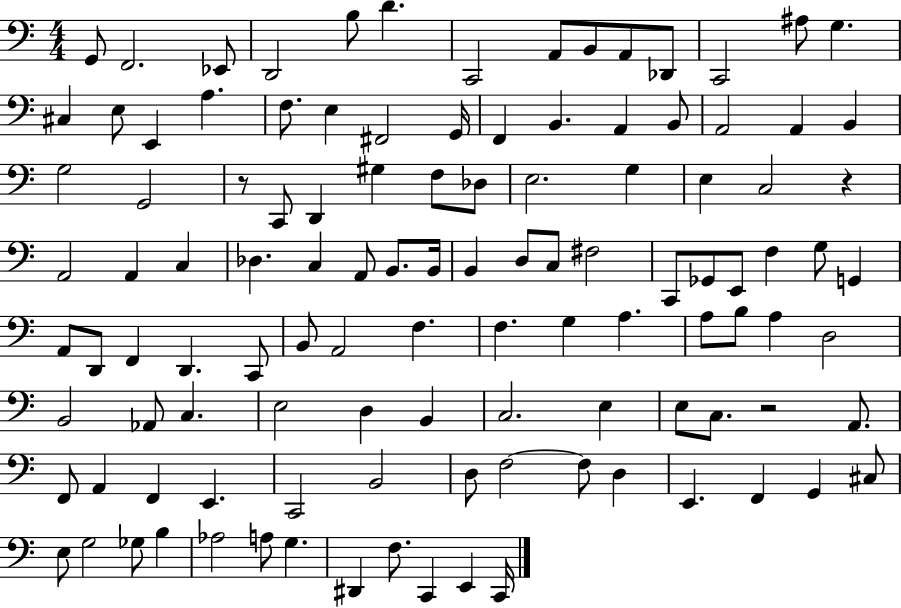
{
  \clef bass
  \numericTimeSignature
  \time 4/4
  \key c \major
  g,8 f,2. ees,8 | d,2 b8 d'4. | c,2 a,8 b,8 a,8 des,8 | c,2 ais8 g4. | \break cis4 e8 e,4 a4. | f8. e4 fis,2 g,16 | f,4 b,4. a,4 b,8 | a,2 a,4 b,4 | \break g2 g,2 | r8 c,8 d,4 gis4 f8 des8 | e2. g4 | e4 c2 r4 | \break a,2 a,4 c4 | des4. c4 a,8 b,8. b,16 | b,4 d8 c8 fis2 | c,8 ges,8 e,8 f4 g8 g,4 | \break a,8 d,8 f,4 d,4. c,8 | b,8 a,2 f4. | f4. g4 a4. | a8 b8 a4 d2 | \break b,2 aes,8 c4. | e2 d4 b,4 | c2. e4 | e8 c8. r2 a,8. | \break f,8 a,4 f,4 e,4. | c,2 b,2 | d8 f2~ f8 d4 | e,4. f,4 g,4 cis8 | \break e8 g2 ges8 b4 | aes2 a8 g4. | dis,4 f8. c,4 e,4 c,16 | \bar "|."
}